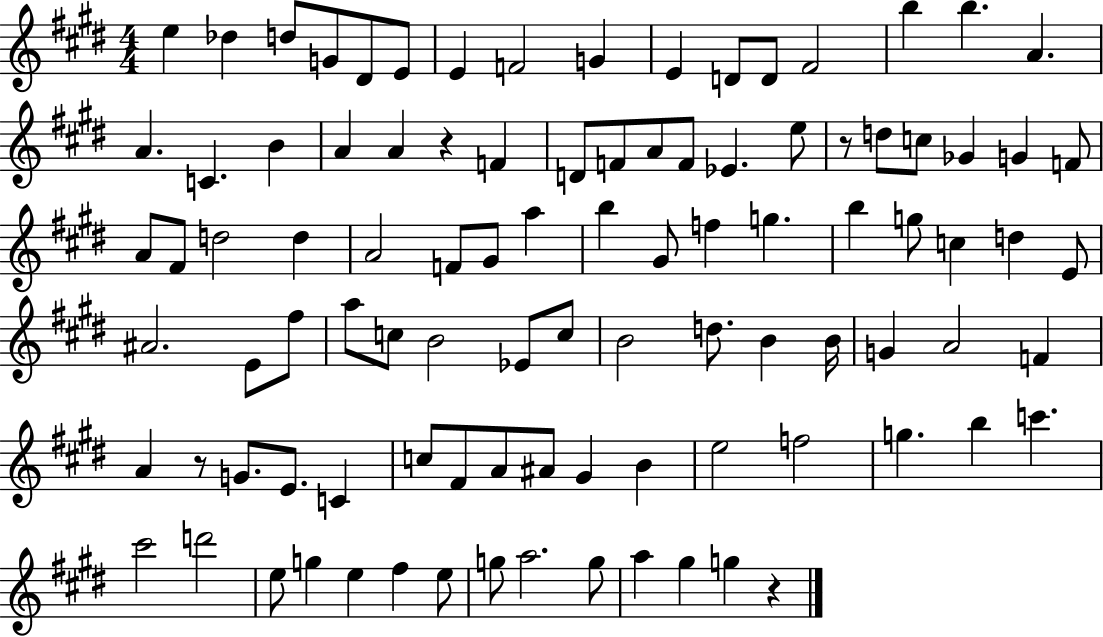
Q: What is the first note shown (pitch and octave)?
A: E5